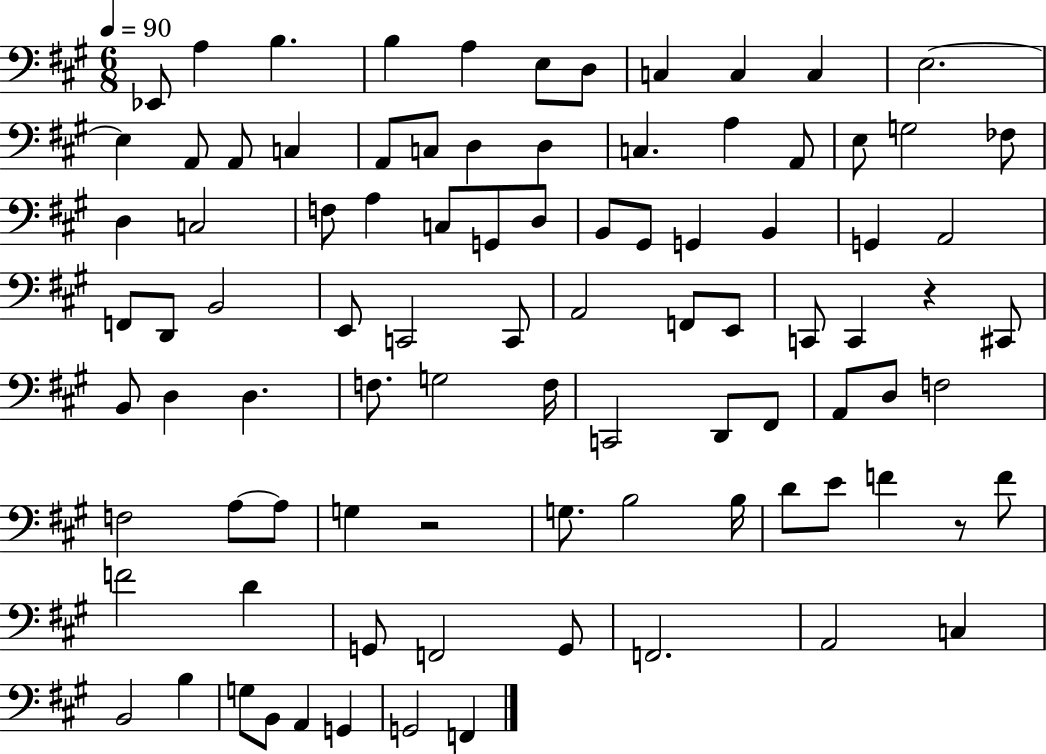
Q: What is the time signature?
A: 6/8